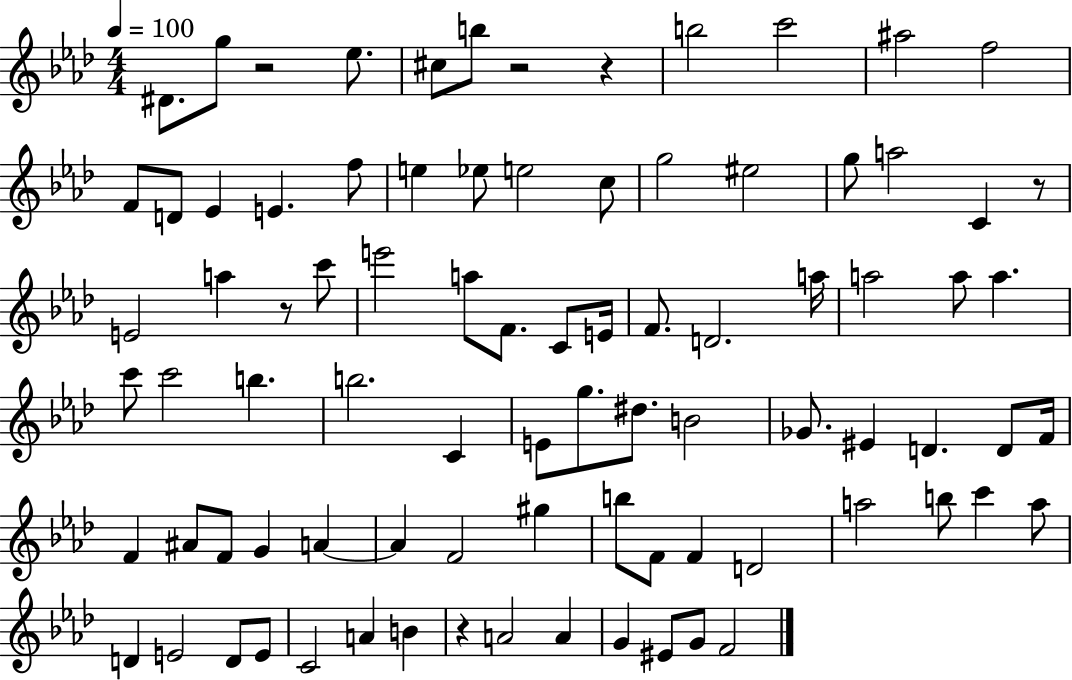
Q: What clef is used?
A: treble